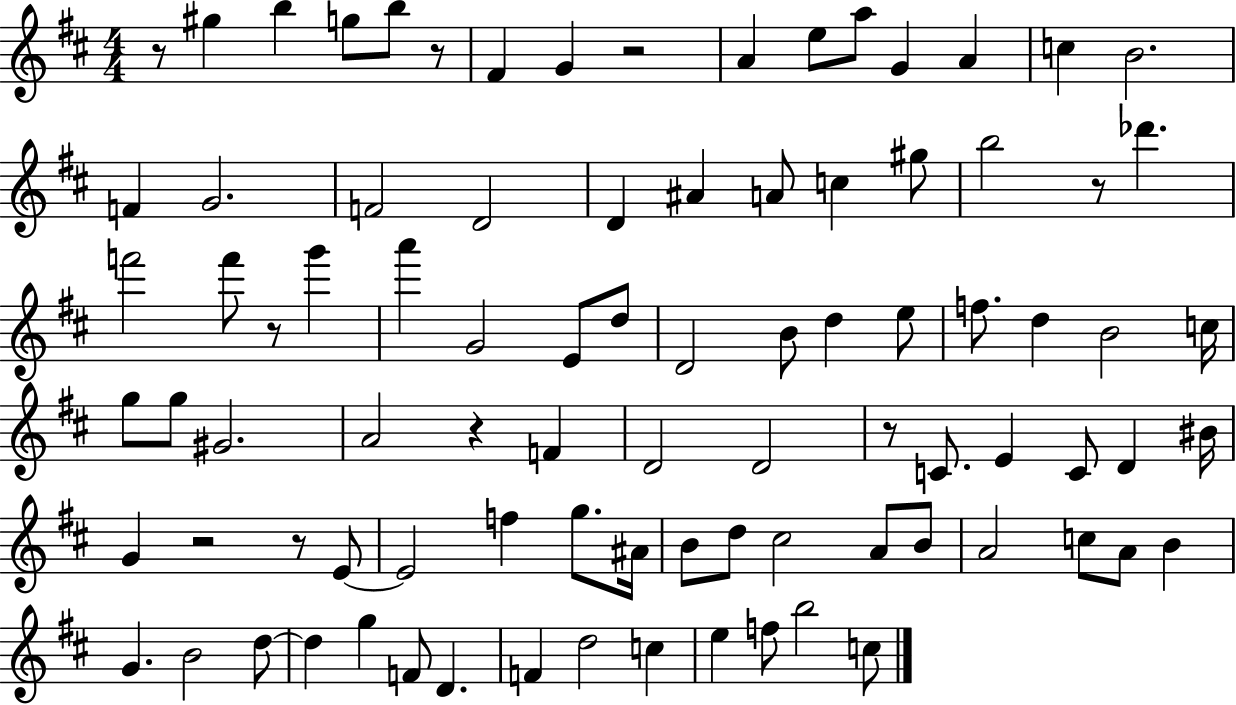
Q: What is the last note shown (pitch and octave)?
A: C5